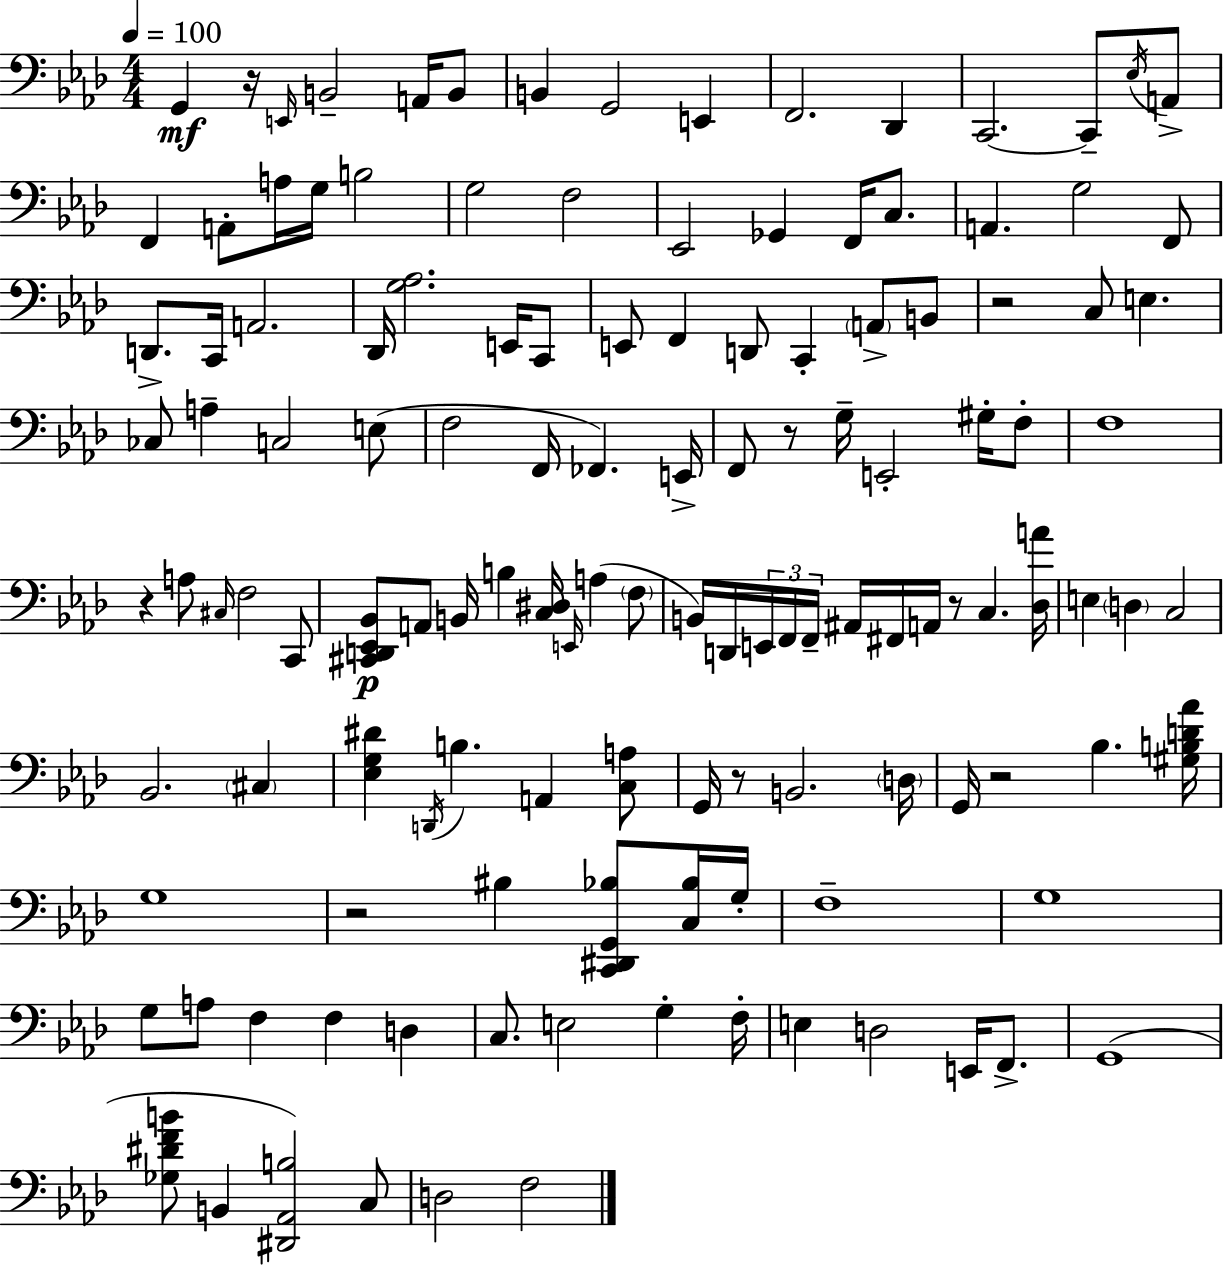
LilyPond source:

{
  \clef bass
  \numericTimeSignature
  \time 4/4
  \key aes \major
  \tempo 4 = 100
  g,4\mf r16 \grace { e,16 } b,2-- a,16 b,8 | b,4 g,2 e,4 | f,2. des,4 | c,2.~ c,8-- \acciaccatura { ees16 } a,8-> | \break f,4 a,8-. a16 g16 b2 | g2 f2 | ees,2 ges,4 f,16 c8. | a,4. g2 f,8 | \break d,8.-> c,16 a,2. | des,16 <g aes>2. e,16 c,8 | e,8 f,4 d,8 c,4-. \parenthesize a,8-> b,8 | r2 c8 e4. | \break ces8 a4-- c2 e8( | f2 f,16 fes,4.) e,16-> | f,8 r8 g16-- e,2-. gis16-. f8-. | f1 | \break r4 a8 \grace { cis16 } f2 c,8 | <cis, d, ees, bes,>8\p a,8 b,16 b4 <c dis>16 \grace { e,16 }( a4 \parenthesize f8 | b,16) d,16 \tuplet 3/2 { e,16 f,16 f,16-- } ais,16 fis,16 a,16 r8 c4. <des a'>16 | e4 \parenthesize d4 c2 | \break bes,2. \parenthesize cis4 | <ees g dis'>4 \acciaccatura { d,16 } b4. a,4 <c a>8 | g,16 r8 b,2. \parenthesize d16 | g,16 r2 bes4. <gis b d' aes'>16 | \break g1 | r2 bis4 <c, dis, g, bes>8 <c bes>16 g16-. | f1-- | g1 | \break g8 a8 f4 f4 d4 | c8. e2 g4-. f16-. | e4 d2 e,16 f,8.-> | g,1( | \break <ges dis' f' b'>8 b,4 <dis, aes, b>2) c8 | d2 f2 | \bar "|."
}